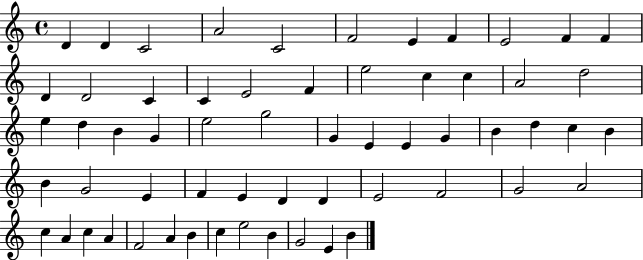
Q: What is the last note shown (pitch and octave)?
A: B4